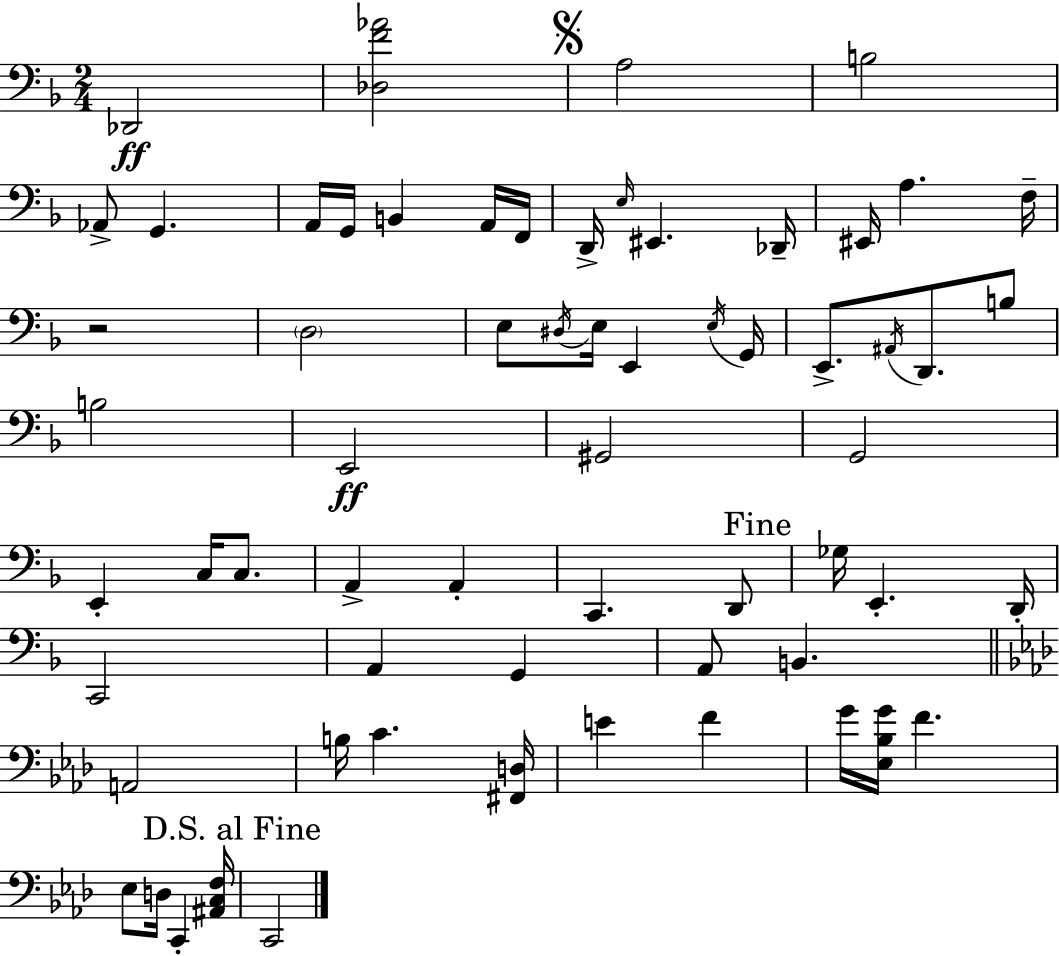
{
  \clef bass
  \numericTimeSignature
  \time 2/4
  \key d \minor
  des,2\ff | <des f' aes'>2 | \mark \markup { \musicglyph "scripts.segno" } a2 | b2 | \break aes,8-> g,4. | a,16 g,16 b,4 a,16 f,16 | d,16-> \grace { e16 } eis,4. des,16-- | eis,16 a4. f16-- | \break r2 | \parenthesize d2 | e8 \acciaccatura { dis16 } e16 e,4 \acciaccatura { e16 } g,16 | e,8.-> \acciaccatura { ais,16 } d,8. b8 | \break b2 | e,2\ff | gis,2 | g,2 | \break e,4-. c16 c8. | a,4-> a,4-. | c,4. d,8 | \once \override Score.RehearsalMark.break-visibility = #begin-of-line-invisible \once \override Score.RehearsalMark.self-alignment-X = #RIGHT \mark "Fine" ges16 e,4.-. d,16-. | \break c,2 | a,4 g,4 | a,8 b,4. | \bar "||" \break \key f \minor a,2 | b16 c'4. <fis, d>16 | e'4 f'4 | g'16 <ees bes g'>16 f'4. | \break ees8 d16 c,4-. <ais, c f>16 | c,2 | \once \override Score.RehearsalMark.break-visibility = #begin-of-line-invisible \once \override Score.RehearsalMark.self-alignment-X = #RIGHT \mark "D.S. al Fine" \bar "|."
}